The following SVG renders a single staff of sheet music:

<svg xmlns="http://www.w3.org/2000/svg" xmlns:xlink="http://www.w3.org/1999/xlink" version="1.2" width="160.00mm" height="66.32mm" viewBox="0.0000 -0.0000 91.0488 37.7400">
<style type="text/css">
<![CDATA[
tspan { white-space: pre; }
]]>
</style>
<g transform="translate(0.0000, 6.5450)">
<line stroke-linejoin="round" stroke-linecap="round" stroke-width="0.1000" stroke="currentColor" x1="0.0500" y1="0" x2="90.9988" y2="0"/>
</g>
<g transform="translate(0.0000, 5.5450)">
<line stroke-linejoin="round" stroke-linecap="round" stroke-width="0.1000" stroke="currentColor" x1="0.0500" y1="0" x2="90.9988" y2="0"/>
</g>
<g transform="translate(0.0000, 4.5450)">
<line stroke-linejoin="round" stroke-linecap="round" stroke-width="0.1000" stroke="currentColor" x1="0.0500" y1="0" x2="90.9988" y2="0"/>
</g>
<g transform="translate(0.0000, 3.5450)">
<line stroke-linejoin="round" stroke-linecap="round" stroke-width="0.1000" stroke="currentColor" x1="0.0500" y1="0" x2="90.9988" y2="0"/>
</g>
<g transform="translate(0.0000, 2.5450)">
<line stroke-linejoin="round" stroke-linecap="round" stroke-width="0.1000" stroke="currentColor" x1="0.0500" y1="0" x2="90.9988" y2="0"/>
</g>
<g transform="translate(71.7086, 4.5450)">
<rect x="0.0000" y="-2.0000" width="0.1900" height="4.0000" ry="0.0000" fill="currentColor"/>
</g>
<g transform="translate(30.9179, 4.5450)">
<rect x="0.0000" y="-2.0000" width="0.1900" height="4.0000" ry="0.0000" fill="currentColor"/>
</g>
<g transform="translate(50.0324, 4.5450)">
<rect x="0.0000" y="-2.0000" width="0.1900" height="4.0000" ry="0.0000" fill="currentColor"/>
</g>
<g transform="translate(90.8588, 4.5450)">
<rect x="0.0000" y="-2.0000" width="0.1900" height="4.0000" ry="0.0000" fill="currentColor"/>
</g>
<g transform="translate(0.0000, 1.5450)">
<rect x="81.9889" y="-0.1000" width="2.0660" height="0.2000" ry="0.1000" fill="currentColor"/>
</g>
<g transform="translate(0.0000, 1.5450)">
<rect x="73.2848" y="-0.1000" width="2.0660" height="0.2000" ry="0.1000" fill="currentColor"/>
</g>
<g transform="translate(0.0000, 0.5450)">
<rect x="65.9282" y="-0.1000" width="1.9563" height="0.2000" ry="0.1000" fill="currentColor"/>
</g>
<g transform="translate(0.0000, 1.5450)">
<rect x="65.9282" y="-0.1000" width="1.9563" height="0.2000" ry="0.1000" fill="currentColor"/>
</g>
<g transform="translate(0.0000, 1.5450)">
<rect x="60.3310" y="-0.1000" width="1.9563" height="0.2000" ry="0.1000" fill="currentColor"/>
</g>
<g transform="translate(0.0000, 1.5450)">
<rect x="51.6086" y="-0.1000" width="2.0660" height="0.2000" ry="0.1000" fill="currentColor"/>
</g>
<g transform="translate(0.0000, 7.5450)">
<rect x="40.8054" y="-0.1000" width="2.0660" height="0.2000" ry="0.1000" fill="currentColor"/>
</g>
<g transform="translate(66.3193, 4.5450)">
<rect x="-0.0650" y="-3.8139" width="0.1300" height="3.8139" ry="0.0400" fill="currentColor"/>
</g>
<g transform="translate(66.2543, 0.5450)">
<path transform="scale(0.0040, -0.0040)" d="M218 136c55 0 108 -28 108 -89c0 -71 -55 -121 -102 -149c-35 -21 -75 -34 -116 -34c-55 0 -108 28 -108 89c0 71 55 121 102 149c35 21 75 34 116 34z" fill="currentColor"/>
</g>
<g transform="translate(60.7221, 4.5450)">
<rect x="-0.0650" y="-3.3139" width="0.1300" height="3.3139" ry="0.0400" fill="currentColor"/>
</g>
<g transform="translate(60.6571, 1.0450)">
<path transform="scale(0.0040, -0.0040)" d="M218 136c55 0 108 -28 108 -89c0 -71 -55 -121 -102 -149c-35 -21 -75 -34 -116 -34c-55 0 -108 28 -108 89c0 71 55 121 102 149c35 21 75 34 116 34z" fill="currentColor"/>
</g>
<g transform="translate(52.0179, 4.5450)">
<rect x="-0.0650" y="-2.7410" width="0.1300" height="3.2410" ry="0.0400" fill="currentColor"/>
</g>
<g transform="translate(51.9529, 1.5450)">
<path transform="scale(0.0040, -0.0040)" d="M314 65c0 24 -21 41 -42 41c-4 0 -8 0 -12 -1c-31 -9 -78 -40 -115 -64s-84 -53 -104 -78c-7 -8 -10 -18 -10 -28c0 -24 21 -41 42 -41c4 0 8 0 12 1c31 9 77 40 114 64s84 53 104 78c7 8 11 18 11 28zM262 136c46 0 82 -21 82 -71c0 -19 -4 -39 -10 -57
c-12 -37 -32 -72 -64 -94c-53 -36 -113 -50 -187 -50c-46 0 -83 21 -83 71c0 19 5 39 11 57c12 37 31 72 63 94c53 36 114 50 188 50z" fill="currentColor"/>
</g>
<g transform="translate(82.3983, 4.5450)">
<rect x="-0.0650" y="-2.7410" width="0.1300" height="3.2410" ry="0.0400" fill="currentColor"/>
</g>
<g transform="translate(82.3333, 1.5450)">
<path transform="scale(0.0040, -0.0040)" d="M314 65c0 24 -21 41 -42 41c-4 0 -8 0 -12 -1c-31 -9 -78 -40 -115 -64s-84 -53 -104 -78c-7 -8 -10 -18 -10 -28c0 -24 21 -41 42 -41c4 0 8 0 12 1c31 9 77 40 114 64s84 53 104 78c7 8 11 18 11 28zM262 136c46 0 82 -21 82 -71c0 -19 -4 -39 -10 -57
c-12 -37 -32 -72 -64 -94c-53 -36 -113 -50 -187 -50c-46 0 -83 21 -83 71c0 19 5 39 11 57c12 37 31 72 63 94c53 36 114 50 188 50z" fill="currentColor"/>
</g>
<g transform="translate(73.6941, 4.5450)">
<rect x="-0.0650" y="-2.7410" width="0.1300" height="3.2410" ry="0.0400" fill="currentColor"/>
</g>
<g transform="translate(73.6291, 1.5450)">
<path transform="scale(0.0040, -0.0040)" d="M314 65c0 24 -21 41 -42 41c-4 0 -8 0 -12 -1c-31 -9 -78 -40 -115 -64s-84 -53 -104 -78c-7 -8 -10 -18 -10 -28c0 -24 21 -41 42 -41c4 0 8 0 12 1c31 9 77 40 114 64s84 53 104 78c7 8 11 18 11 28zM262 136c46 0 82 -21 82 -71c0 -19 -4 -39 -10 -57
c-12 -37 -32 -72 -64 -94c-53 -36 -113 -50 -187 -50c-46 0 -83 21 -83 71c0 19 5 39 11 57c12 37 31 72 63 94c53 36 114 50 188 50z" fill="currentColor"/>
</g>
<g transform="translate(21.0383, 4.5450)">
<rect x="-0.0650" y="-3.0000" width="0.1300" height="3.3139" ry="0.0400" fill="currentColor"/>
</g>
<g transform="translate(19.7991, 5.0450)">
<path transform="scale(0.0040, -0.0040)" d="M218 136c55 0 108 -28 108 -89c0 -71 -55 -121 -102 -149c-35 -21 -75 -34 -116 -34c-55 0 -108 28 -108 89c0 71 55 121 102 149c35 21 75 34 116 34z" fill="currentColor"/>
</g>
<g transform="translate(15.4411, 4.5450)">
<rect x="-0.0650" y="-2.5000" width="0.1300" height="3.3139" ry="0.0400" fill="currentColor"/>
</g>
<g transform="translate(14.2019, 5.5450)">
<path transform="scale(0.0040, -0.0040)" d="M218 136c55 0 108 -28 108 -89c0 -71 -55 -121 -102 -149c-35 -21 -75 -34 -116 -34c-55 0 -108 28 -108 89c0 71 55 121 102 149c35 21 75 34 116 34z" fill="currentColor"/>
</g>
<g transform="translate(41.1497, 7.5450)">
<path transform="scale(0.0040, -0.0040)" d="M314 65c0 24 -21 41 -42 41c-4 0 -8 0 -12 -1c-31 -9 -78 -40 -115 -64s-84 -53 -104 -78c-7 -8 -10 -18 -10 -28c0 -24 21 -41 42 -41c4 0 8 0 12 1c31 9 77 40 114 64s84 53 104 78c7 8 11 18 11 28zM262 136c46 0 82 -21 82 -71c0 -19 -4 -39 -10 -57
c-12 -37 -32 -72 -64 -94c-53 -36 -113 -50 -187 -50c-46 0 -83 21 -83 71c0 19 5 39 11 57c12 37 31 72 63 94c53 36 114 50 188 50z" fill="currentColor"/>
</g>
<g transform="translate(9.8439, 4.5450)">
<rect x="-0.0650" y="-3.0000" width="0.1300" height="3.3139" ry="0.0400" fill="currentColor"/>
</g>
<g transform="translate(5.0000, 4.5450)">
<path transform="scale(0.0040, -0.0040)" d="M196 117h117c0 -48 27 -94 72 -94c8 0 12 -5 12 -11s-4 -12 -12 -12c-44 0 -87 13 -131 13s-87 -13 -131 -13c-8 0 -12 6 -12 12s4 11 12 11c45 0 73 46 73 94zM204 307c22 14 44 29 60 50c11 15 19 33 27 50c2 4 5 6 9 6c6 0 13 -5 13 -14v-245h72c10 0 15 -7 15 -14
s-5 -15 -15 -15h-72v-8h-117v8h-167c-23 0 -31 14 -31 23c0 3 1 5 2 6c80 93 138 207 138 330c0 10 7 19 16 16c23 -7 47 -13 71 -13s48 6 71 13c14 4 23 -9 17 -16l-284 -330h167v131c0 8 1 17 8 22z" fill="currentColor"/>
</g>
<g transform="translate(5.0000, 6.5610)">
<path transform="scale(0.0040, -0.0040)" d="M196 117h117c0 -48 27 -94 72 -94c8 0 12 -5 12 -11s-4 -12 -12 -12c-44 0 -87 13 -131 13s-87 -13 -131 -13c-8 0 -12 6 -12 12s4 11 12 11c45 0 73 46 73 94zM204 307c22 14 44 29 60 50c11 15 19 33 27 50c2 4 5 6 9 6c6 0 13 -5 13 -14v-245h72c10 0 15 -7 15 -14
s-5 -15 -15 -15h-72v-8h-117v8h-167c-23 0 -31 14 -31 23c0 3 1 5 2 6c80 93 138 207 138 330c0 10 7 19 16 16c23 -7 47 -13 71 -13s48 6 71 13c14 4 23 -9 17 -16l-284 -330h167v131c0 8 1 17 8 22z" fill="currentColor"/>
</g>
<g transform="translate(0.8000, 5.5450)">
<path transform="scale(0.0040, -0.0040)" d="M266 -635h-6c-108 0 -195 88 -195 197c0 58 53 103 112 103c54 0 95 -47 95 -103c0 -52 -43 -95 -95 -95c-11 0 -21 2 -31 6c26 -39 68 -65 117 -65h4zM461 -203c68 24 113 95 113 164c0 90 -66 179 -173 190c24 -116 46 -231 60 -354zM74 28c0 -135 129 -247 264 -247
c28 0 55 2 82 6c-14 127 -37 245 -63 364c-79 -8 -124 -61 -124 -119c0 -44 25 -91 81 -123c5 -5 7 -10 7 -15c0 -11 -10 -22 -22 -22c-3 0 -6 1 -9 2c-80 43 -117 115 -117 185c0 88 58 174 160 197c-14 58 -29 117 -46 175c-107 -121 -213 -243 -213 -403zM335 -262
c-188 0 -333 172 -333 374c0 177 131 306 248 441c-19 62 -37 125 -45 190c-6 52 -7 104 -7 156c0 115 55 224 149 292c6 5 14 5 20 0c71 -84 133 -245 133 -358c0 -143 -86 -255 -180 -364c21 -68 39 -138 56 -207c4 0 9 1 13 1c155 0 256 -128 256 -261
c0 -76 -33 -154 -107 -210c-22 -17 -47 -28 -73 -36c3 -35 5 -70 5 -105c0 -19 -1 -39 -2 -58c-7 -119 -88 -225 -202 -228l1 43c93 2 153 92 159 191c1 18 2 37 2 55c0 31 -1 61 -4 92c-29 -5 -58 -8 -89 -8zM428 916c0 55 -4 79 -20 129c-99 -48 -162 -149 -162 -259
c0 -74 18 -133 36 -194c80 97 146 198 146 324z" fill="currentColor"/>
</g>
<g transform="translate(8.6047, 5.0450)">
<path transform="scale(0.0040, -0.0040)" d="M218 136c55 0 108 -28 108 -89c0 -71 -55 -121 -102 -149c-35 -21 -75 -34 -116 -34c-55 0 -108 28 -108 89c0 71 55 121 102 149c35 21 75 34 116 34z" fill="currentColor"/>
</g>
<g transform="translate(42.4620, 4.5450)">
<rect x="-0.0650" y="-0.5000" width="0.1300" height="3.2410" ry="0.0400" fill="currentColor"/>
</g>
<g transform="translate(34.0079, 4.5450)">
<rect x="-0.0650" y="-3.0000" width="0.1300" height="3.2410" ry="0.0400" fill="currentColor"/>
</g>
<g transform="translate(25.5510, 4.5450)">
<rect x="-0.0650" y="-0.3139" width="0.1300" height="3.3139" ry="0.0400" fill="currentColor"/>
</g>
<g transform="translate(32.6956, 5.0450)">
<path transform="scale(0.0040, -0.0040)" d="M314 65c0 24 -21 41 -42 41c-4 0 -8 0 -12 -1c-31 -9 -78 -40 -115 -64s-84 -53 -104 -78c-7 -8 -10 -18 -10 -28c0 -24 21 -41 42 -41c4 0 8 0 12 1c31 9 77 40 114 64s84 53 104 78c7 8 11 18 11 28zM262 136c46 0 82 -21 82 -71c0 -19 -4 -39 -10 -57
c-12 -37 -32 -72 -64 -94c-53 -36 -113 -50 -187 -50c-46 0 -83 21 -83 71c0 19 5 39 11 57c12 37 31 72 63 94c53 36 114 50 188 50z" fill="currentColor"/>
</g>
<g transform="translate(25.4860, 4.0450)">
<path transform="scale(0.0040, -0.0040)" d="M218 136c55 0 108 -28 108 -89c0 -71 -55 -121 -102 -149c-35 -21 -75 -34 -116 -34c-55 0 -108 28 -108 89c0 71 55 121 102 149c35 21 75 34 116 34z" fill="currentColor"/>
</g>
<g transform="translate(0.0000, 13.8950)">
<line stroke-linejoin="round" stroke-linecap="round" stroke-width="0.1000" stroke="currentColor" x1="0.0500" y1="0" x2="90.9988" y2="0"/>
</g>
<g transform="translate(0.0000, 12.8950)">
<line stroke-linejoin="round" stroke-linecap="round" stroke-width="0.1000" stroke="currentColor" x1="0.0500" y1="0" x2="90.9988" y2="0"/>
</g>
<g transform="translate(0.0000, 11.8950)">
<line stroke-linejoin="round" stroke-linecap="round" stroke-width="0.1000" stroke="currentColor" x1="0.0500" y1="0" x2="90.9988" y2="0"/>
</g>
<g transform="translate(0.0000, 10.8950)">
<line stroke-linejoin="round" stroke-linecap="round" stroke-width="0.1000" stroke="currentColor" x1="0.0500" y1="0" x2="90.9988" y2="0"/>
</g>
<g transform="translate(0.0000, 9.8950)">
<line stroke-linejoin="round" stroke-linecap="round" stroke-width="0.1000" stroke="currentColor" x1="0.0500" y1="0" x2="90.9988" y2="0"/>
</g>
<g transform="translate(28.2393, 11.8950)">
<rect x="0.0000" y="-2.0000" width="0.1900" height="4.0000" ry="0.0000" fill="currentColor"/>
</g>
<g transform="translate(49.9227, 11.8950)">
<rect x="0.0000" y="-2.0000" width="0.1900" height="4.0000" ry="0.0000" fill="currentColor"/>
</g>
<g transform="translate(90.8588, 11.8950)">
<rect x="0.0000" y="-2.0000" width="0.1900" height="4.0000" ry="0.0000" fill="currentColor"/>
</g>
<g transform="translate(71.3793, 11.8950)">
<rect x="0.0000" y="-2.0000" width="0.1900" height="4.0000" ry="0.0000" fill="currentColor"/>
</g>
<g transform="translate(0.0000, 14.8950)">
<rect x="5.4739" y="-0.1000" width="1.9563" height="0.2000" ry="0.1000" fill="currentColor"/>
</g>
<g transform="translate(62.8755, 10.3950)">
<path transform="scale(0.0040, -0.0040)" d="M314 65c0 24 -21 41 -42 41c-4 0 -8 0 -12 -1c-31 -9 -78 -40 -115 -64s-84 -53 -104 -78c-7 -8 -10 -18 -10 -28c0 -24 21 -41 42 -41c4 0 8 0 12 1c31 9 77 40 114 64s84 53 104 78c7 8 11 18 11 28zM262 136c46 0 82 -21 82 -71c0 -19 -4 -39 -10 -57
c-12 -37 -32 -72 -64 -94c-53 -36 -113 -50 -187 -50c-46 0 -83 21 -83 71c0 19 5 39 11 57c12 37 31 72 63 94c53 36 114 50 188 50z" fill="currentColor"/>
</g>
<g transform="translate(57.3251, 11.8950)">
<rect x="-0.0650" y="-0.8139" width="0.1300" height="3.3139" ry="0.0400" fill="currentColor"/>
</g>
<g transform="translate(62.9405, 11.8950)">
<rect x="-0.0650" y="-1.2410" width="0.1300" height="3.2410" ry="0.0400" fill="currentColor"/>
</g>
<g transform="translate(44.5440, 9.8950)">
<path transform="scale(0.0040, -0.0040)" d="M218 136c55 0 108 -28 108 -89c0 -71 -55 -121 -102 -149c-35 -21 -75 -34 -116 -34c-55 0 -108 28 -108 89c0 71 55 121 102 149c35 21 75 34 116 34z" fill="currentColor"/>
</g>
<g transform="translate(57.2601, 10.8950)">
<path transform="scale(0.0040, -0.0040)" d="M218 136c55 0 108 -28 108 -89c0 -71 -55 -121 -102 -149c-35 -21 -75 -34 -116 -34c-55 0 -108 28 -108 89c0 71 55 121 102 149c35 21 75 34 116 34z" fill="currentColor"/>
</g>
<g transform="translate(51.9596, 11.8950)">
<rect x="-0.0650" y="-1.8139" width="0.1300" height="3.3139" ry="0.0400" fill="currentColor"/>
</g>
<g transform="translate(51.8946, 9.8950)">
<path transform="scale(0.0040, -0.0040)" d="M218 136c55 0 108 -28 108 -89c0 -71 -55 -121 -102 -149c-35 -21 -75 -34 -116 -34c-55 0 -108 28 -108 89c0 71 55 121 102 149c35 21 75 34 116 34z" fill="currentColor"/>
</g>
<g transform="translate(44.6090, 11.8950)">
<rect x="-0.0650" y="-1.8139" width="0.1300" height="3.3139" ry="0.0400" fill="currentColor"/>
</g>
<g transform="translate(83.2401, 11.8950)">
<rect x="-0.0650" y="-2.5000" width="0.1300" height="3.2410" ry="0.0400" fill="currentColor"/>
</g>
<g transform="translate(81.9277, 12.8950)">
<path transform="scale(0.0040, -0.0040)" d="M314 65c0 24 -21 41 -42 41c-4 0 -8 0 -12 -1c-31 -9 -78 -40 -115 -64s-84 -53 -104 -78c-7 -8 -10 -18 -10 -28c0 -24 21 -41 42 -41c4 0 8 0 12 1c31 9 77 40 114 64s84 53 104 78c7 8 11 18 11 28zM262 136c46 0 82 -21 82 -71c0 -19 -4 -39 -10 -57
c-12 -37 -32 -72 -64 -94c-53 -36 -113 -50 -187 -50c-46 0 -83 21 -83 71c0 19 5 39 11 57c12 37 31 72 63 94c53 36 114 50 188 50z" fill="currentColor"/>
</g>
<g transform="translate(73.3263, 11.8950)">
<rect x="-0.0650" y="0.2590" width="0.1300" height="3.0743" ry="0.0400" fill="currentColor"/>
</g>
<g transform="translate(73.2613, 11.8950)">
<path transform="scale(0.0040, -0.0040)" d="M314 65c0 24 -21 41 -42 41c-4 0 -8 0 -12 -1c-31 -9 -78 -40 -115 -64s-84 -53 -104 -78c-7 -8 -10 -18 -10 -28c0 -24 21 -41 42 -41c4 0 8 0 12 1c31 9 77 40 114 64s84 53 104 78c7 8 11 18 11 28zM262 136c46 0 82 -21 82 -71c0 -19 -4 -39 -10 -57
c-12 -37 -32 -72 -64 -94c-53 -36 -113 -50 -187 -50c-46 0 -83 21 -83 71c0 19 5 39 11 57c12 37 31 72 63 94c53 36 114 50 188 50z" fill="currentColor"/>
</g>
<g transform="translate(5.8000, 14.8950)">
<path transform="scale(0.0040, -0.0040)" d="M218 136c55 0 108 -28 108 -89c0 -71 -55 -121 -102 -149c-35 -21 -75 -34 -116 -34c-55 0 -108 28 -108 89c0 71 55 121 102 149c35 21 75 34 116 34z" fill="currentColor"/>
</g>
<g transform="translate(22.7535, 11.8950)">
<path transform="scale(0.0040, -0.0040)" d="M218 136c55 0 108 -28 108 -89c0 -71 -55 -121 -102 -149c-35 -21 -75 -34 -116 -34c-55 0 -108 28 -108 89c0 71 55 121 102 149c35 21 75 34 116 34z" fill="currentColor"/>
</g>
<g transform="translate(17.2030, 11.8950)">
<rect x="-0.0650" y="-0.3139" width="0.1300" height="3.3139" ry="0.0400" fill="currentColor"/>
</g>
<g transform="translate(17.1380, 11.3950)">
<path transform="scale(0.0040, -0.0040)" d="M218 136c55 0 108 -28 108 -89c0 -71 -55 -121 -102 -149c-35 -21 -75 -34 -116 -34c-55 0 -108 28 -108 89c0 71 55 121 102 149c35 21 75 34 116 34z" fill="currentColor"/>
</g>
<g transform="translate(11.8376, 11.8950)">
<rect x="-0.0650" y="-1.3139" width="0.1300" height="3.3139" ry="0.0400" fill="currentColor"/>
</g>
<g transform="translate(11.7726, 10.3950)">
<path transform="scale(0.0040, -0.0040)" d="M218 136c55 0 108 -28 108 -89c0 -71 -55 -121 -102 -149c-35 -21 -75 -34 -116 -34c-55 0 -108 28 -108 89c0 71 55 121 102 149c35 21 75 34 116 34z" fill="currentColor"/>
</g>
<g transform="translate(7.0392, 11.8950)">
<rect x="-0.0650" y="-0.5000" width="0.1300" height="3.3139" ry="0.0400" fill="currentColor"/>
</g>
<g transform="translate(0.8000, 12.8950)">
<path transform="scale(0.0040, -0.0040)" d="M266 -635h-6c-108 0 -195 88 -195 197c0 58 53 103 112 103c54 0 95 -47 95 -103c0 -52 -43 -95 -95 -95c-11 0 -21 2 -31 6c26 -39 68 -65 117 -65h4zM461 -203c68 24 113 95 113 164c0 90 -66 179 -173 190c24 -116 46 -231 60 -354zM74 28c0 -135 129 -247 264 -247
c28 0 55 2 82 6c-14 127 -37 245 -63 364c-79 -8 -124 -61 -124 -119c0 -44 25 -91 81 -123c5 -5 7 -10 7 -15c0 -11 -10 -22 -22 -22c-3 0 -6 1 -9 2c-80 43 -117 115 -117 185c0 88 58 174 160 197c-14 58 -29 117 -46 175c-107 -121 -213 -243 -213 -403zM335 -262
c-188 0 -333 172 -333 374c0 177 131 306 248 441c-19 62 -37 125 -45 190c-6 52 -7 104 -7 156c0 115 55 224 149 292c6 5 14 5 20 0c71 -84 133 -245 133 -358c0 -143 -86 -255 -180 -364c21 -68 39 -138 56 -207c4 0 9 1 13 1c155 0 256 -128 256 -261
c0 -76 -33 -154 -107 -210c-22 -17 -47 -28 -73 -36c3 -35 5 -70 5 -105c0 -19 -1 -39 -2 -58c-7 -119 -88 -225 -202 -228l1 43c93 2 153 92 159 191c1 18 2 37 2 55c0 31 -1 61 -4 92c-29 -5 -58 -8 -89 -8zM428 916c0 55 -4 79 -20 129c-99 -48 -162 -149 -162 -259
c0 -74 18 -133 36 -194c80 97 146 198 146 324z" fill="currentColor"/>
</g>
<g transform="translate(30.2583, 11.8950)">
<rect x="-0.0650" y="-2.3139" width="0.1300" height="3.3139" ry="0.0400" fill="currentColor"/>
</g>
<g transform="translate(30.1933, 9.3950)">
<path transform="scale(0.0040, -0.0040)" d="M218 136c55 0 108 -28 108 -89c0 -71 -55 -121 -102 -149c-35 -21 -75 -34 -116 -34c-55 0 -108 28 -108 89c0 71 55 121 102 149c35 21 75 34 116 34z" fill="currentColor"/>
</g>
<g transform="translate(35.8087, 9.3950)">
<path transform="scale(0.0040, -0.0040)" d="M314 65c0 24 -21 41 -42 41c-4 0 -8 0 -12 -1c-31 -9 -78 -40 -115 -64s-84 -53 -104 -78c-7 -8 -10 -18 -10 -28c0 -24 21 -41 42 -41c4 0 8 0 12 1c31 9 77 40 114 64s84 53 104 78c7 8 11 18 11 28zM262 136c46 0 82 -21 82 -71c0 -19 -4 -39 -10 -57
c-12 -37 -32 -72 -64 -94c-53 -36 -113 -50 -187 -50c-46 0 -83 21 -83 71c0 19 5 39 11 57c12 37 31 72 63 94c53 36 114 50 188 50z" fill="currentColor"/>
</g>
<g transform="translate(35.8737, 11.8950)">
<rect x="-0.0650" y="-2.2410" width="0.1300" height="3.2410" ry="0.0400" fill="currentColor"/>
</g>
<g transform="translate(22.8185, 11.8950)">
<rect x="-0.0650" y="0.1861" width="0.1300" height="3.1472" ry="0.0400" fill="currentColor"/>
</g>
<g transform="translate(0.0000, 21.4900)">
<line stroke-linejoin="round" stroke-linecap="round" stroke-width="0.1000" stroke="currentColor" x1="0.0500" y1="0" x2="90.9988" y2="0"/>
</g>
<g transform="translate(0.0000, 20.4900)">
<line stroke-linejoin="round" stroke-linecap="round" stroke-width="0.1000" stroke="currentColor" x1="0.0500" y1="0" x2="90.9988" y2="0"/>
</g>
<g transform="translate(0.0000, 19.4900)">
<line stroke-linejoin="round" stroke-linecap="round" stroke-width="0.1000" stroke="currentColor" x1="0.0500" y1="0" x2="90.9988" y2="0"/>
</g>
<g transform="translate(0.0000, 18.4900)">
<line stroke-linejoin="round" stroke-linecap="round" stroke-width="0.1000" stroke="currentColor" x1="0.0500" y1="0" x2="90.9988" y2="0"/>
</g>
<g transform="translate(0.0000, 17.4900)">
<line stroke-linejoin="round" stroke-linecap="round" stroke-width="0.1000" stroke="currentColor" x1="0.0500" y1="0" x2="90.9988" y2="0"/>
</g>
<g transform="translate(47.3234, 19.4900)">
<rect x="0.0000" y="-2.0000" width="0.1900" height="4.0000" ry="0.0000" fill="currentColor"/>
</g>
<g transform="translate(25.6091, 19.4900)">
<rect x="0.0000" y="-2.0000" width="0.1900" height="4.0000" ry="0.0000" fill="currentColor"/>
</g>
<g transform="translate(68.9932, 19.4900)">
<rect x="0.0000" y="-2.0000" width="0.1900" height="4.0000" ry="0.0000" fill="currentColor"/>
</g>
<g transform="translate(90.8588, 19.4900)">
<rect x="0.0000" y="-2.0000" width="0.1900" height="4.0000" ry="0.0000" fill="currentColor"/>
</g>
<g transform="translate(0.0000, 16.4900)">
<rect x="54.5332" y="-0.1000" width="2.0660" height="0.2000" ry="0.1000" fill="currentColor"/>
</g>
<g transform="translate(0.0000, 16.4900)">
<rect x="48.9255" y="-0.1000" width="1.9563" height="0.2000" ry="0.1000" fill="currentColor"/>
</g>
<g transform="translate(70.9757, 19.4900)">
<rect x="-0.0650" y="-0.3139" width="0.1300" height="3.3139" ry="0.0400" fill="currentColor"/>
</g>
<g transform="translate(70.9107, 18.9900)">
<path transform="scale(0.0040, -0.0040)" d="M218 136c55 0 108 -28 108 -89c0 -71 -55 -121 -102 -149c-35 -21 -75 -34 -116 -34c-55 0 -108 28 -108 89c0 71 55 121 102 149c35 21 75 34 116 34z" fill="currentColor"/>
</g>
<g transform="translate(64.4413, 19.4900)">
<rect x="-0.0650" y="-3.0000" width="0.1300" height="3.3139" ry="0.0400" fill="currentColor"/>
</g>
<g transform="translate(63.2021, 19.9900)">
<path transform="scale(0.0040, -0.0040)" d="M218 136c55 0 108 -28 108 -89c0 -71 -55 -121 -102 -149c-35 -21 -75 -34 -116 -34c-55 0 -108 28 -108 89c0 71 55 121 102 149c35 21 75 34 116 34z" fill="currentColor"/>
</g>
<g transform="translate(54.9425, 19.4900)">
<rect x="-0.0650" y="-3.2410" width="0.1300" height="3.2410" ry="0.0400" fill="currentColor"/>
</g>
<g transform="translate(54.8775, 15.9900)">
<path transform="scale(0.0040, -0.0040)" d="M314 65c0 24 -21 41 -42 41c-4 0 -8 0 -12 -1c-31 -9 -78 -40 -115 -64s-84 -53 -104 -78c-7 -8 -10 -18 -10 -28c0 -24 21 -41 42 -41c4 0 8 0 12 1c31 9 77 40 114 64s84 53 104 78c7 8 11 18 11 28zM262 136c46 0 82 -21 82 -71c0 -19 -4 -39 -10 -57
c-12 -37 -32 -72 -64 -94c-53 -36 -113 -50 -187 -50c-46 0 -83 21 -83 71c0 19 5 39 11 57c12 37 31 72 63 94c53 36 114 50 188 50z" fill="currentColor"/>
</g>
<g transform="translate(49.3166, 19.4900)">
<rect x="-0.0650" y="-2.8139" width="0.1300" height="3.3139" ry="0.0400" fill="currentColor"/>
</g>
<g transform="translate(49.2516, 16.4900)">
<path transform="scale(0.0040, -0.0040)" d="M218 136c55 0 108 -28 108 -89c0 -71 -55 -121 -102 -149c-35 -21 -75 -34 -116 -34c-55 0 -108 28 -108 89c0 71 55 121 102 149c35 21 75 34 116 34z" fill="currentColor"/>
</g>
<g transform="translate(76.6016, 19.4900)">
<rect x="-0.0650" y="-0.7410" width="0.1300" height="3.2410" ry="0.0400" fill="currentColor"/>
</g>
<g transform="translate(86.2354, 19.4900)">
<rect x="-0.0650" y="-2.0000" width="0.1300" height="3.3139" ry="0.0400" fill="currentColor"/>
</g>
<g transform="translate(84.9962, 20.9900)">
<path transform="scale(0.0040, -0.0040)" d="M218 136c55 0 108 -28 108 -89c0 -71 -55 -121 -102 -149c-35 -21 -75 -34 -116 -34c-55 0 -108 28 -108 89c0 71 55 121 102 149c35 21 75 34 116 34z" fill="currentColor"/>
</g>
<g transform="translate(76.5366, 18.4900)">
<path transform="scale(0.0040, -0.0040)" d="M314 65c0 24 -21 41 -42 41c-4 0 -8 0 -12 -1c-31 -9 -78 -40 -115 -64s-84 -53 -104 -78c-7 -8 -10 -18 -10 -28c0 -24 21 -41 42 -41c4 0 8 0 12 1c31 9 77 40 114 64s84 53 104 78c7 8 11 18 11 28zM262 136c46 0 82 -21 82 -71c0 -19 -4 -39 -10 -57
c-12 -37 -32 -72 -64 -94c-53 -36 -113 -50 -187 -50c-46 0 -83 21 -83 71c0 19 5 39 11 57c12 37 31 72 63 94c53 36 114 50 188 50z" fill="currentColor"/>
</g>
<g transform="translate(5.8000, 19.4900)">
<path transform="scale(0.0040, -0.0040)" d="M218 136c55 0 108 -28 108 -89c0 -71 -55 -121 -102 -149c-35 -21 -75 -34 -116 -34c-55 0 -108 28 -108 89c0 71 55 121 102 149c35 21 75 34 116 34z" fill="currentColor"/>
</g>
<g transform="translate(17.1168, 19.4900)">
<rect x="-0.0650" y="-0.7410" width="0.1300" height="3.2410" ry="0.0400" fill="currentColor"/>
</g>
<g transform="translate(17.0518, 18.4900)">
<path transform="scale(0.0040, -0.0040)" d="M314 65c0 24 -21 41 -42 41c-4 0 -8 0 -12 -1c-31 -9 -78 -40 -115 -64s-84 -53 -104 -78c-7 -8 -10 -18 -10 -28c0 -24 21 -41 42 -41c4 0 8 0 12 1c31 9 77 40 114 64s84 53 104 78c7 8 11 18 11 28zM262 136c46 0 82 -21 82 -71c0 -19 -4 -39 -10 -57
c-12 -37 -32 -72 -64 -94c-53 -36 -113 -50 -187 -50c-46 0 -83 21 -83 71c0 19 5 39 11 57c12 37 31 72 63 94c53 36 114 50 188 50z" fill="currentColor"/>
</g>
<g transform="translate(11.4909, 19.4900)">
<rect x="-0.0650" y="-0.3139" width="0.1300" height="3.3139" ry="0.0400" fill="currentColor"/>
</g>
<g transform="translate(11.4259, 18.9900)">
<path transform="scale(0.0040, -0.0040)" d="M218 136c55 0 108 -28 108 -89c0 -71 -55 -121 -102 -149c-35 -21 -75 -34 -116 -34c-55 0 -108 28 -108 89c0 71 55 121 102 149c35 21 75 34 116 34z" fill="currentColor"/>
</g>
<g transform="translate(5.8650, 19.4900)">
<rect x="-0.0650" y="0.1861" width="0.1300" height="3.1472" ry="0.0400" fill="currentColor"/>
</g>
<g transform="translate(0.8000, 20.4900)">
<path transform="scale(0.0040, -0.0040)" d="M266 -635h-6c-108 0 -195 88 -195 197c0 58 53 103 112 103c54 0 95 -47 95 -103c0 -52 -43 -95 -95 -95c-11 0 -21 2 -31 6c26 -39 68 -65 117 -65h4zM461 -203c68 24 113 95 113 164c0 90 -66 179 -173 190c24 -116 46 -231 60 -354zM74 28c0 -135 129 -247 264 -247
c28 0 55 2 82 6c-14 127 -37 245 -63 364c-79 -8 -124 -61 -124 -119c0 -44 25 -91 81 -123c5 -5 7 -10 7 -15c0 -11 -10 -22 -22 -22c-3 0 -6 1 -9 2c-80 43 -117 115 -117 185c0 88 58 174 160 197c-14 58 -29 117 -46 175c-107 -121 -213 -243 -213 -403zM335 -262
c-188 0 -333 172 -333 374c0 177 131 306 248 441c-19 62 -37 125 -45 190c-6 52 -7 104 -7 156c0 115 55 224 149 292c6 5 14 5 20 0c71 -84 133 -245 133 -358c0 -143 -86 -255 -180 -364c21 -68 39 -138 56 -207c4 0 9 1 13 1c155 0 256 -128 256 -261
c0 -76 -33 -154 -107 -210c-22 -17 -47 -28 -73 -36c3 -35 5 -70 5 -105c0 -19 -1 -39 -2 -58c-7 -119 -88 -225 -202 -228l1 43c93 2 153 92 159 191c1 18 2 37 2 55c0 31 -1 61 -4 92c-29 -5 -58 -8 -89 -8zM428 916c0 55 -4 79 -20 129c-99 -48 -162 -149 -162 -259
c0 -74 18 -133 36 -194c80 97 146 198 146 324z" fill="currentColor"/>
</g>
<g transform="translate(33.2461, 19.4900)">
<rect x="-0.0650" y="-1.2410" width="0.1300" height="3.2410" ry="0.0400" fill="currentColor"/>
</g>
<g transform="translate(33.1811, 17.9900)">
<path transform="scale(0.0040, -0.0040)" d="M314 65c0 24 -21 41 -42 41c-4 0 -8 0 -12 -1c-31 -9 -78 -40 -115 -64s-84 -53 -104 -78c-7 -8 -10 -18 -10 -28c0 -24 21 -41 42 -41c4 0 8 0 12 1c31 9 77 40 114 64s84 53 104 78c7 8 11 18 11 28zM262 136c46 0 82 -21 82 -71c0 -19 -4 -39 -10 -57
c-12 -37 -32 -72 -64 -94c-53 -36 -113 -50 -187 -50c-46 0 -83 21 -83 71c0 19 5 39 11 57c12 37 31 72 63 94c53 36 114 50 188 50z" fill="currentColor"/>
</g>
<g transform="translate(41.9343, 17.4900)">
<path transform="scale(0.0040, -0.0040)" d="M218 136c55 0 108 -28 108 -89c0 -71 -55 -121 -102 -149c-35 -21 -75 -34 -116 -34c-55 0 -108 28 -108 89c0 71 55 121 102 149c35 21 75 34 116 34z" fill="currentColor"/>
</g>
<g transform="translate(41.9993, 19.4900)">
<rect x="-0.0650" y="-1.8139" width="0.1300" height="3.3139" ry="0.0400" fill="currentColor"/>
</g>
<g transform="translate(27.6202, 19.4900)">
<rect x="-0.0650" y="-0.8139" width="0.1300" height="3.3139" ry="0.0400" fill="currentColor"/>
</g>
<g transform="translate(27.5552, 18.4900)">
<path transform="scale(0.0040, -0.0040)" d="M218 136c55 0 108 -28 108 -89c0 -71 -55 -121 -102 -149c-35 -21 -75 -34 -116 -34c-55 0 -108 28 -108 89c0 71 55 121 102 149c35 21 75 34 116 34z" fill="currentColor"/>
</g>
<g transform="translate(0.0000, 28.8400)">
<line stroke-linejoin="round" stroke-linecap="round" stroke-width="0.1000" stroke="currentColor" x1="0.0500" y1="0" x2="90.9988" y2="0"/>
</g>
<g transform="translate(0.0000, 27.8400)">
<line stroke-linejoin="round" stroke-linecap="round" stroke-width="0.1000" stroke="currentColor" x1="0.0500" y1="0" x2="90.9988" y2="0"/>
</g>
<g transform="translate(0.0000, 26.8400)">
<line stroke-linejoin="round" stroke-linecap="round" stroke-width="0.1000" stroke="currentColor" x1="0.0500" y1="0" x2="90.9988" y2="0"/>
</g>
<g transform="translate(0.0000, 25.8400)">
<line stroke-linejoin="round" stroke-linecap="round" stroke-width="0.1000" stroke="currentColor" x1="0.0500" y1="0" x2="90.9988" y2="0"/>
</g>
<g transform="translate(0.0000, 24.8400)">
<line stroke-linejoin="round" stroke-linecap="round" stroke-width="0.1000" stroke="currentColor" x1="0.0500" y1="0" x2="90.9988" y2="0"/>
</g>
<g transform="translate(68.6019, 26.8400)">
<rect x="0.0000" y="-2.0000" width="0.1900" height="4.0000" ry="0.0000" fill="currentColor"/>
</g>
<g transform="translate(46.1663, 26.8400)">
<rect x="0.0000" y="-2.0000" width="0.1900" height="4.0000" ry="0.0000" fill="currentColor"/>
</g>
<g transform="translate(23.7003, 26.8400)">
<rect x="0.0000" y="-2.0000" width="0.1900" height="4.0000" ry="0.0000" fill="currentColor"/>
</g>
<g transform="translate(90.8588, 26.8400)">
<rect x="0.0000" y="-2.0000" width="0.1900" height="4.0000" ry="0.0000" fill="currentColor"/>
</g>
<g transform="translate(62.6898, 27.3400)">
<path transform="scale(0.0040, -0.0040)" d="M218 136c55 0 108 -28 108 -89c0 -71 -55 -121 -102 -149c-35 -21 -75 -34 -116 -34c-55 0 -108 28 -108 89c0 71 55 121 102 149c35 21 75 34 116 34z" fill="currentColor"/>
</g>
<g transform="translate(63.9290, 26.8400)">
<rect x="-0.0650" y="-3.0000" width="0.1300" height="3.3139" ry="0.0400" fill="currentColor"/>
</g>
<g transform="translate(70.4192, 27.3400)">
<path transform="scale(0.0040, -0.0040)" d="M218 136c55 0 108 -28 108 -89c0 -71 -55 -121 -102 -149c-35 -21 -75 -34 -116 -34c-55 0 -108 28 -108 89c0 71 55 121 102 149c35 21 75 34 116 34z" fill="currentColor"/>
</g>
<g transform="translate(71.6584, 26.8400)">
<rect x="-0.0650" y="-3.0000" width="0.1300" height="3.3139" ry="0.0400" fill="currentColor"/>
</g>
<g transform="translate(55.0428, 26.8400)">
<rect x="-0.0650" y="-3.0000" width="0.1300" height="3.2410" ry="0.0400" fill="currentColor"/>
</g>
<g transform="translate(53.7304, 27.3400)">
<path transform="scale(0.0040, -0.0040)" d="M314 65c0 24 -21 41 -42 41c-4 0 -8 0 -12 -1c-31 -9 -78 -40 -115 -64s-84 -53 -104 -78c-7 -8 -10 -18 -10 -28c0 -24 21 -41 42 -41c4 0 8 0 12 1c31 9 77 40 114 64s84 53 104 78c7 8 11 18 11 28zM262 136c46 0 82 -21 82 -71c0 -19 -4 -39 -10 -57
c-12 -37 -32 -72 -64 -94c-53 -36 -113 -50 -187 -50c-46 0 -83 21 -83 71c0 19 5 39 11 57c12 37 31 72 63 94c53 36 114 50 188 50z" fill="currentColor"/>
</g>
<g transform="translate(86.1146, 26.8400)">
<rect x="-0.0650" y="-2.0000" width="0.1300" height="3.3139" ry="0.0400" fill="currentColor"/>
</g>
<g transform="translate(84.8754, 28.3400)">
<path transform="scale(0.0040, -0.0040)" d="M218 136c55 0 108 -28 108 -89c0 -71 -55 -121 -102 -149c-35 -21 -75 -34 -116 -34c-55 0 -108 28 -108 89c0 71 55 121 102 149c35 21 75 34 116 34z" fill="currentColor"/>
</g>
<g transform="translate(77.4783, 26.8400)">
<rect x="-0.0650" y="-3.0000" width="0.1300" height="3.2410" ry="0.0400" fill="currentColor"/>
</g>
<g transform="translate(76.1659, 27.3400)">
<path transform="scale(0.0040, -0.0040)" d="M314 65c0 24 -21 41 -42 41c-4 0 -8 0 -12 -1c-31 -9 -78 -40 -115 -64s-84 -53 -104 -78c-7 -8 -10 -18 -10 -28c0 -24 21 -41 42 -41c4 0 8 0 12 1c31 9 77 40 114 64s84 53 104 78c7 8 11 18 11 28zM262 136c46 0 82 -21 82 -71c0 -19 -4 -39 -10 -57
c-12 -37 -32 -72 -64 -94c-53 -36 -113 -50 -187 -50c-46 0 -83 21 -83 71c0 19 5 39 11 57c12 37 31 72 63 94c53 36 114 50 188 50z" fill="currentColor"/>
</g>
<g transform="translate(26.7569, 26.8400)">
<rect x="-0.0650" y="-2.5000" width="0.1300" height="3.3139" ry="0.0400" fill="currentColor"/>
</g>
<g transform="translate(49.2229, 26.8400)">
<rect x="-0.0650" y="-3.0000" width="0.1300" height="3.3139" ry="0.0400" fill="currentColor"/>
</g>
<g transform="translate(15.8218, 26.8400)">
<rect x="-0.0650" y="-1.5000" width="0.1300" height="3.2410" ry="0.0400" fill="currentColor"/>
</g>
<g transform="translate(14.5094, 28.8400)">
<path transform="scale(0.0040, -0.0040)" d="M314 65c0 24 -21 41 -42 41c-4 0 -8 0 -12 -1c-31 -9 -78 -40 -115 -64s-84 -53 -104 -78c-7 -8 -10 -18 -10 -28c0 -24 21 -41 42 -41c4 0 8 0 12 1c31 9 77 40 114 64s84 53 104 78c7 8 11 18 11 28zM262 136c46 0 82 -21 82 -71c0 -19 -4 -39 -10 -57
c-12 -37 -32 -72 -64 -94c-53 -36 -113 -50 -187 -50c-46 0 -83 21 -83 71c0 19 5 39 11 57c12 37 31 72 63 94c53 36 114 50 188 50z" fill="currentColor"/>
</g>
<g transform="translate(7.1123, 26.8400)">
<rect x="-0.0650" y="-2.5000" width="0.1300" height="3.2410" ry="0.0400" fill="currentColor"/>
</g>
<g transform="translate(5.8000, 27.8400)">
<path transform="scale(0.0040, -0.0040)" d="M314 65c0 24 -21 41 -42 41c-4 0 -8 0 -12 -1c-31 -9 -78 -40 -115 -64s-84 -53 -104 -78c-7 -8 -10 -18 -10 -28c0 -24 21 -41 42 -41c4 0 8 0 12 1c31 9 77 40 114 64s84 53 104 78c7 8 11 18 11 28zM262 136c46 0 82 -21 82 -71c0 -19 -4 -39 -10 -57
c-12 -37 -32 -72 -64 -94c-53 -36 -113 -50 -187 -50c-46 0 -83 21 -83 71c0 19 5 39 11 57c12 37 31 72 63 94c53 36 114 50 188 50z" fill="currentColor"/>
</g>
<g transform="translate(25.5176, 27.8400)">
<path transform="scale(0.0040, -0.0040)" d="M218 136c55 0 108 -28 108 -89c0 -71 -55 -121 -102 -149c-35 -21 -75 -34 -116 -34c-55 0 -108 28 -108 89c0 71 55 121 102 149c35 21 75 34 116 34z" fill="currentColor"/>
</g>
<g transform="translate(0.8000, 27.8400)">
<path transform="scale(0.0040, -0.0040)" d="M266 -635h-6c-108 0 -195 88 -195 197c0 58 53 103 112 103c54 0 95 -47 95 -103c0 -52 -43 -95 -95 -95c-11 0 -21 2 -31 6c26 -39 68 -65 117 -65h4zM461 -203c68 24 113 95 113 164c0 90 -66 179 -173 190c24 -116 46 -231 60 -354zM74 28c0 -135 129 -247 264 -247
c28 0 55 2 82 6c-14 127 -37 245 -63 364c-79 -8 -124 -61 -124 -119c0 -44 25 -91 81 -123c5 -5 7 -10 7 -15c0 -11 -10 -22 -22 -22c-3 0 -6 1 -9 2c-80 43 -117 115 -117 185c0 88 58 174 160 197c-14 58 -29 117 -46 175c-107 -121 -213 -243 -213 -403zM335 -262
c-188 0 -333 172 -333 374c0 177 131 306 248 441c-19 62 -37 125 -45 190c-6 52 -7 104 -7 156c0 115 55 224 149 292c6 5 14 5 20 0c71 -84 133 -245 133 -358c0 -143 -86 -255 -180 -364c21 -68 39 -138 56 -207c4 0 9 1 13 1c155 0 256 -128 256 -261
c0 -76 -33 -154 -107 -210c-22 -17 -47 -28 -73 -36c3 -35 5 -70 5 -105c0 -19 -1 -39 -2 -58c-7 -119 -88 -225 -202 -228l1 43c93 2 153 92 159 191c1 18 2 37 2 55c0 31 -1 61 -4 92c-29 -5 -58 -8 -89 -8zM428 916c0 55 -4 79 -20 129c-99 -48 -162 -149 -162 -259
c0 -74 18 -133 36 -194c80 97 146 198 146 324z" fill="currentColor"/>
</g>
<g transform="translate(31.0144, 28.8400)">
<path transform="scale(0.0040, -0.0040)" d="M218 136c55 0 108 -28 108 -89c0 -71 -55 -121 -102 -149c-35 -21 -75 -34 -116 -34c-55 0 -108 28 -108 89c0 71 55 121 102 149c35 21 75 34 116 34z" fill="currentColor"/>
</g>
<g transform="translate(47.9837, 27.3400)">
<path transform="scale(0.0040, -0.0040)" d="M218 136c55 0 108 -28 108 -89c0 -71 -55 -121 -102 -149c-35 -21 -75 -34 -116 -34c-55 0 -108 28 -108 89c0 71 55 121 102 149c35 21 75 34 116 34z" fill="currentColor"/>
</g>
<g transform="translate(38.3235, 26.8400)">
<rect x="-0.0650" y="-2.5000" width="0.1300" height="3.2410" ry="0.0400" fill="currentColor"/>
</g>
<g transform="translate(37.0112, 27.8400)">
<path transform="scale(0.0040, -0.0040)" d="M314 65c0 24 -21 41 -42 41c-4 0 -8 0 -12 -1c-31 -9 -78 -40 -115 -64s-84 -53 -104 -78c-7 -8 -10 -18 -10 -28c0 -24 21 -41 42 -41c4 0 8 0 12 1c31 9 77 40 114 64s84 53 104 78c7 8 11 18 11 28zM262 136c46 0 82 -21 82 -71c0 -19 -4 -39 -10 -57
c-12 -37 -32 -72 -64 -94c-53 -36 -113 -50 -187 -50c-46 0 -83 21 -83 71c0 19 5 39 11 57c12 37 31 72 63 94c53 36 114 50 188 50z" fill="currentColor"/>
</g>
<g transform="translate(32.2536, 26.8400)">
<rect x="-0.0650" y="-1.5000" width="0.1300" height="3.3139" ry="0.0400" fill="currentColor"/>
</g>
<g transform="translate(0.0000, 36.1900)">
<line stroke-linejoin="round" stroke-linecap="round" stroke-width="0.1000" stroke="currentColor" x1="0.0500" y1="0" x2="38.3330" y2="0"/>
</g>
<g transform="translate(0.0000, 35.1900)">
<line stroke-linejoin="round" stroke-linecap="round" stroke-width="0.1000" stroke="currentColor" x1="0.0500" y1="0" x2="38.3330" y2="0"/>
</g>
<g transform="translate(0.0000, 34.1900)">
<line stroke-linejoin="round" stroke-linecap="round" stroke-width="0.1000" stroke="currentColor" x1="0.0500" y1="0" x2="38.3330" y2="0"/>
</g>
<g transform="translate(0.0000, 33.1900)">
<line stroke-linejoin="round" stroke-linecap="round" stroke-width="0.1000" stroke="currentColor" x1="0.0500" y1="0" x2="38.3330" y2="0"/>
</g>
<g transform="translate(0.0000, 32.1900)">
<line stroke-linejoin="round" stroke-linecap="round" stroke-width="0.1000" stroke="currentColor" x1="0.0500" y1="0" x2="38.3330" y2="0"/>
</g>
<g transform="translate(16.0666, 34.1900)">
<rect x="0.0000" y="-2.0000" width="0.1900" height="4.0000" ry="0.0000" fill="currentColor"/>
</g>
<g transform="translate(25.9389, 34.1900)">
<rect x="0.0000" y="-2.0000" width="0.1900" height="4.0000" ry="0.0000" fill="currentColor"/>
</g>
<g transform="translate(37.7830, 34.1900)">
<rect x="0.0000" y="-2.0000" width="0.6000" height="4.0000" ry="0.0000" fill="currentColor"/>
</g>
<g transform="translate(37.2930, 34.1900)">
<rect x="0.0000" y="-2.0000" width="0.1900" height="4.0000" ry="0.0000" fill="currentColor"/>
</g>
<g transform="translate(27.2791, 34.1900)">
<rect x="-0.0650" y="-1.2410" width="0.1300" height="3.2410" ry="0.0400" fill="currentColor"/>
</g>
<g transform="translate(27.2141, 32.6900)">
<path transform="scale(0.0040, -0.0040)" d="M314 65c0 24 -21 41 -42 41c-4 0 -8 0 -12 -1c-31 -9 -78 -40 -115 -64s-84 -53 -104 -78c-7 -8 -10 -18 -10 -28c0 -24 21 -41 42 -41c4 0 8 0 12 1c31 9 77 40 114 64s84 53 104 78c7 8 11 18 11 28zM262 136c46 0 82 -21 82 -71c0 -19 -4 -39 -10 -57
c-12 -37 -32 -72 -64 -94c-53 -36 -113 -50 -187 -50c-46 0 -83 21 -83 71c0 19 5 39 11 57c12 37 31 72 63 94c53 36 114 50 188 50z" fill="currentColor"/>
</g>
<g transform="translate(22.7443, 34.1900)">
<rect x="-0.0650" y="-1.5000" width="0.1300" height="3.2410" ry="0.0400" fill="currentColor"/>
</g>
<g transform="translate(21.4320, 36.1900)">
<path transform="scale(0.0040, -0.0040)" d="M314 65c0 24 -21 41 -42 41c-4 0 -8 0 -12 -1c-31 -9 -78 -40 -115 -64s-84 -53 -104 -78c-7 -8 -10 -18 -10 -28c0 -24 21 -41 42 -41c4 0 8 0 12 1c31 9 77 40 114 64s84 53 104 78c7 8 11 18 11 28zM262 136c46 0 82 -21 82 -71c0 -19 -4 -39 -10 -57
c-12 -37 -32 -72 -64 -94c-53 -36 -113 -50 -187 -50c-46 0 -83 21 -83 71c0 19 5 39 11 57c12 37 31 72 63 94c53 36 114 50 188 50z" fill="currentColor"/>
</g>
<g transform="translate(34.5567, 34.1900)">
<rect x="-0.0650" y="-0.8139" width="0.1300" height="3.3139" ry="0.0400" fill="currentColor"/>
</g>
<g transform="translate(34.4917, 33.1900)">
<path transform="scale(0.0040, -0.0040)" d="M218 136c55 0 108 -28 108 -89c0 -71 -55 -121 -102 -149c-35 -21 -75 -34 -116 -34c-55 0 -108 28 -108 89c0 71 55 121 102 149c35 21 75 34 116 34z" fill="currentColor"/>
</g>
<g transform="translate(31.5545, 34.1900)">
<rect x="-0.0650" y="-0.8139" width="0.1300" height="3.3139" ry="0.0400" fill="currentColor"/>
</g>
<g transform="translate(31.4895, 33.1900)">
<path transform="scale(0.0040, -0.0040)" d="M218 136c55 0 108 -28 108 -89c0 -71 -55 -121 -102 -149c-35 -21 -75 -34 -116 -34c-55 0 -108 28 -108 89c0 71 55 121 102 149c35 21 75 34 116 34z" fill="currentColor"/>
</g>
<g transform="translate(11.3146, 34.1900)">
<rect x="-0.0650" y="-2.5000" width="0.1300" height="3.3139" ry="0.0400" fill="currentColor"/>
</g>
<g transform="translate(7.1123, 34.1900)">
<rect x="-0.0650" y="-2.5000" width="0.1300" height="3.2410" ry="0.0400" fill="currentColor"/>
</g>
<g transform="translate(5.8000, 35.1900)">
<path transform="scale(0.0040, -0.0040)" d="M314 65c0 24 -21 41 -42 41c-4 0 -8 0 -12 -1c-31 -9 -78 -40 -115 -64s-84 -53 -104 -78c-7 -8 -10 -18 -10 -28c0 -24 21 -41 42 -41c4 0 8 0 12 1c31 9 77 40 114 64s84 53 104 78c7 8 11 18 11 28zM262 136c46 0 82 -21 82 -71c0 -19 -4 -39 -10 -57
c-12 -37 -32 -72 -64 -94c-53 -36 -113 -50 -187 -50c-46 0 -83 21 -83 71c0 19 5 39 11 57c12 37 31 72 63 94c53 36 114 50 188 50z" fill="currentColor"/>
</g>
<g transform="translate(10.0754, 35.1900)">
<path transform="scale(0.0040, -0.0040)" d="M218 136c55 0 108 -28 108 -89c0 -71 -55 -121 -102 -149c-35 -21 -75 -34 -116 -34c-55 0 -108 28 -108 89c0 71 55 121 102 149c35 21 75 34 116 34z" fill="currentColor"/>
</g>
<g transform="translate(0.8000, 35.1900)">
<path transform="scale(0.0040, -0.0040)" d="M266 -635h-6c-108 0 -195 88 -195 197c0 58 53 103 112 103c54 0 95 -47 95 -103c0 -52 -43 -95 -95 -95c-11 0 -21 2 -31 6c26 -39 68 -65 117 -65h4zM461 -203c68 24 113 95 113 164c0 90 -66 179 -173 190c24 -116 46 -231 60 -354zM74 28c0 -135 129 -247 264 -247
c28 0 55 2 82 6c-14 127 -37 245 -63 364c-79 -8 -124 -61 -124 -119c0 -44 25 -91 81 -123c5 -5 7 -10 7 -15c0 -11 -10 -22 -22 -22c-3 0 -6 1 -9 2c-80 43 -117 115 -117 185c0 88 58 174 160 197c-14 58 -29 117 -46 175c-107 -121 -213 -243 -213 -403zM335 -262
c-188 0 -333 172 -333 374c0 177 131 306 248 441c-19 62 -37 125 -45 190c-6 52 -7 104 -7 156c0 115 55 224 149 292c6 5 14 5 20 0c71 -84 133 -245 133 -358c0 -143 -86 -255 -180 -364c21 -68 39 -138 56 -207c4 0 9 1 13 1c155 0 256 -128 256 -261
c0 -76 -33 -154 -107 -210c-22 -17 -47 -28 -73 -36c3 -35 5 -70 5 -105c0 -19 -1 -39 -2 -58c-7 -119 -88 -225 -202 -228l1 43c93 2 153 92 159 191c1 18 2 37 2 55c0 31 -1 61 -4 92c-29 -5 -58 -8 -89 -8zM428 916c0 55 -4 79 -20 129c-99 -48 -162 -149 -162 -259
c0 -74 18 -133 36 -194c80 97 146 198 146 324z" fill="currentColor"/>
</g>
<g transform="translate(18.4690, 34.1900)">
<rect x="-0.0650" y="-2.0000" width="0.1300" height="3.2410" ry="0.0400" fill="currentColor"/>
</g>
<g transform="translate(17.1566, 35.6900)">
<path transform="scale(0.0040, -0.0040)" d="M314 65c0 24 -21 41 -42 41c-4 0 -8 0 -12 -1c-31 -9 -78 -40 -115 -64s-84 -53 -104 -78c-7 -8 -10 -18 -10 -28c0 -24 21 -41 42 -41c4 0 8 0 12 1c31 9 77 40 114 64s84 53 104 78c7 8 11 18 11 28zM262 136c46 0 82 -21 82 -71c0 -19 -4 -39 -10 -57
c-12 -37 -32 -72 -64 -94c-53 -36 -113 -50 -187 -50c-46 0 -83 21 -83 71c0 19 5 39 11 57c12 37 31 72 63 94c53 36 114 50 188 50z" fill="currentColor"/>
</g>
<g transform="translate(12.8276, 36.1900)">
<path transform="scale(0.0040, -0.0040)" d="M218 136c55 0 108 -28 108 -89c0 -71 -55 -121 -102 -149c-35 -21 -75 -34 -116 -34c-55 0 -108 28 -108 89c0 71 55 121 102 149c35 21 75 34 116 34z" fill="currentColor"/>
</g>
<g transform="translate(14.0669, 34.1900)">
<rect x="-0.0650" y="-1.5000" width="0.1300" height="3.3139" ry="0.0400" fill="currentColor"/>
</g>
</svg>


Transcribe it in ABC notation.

X:1
T:
M:4/4
L:1/8
K:C
A2 G2 A2 c2 | A4 C4 | a4 b2 c'2 | a4 a4 |
C2 e2 c2 B2 | g2 g4 f2 | f2 d2 e4 | B4 G4 |
B2 c2 d4 | d2 e4 f2 | a2 b4 A2 | c2 d4 F2 |
G4 E4 | G2 E2 G4 | A2 A4 A2 | A2 A4 F2 |
G4 G2 E2 | F4 E4 | e4 d2 d2 |]